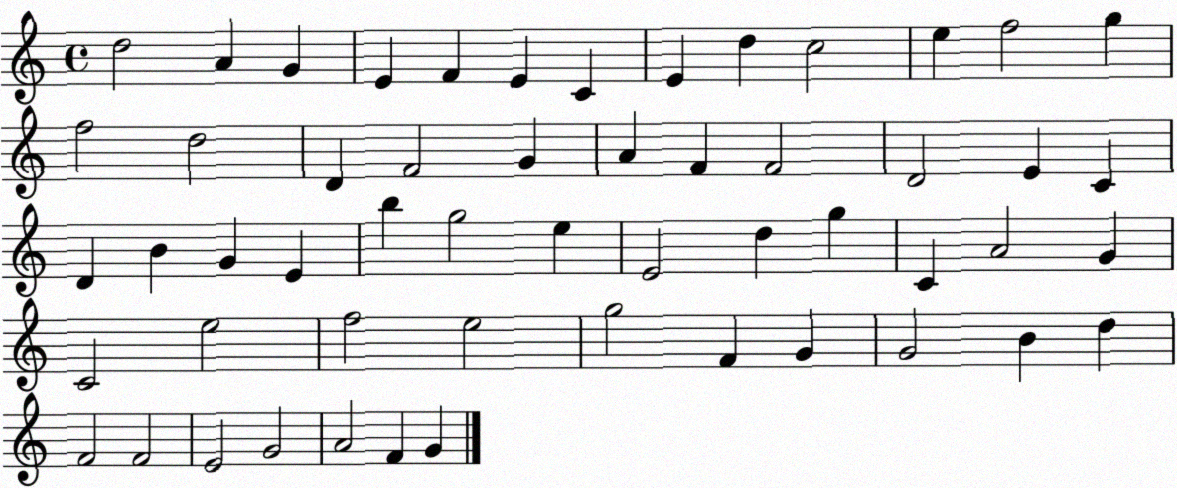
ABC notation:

X:1
T:
M:C
L:1/8
K:C
d4 A2 G2 | E2 F2 E2 C2 | E2 d2 c4 | e2 f4 g2 |
f4 d4 | D2 F4 G2 | A2 F2 F4 | D4 E2 C2 |
D2 B2 G2 E2 | b2 g4 e2 | E4 d2 g2 | C2 A4 G2 |
C4 e4 | f4 e4 | g4 F2 G2 | G4 B2 d2 |
F4 F4 | E4 G4 | A4 F2 G2 |]